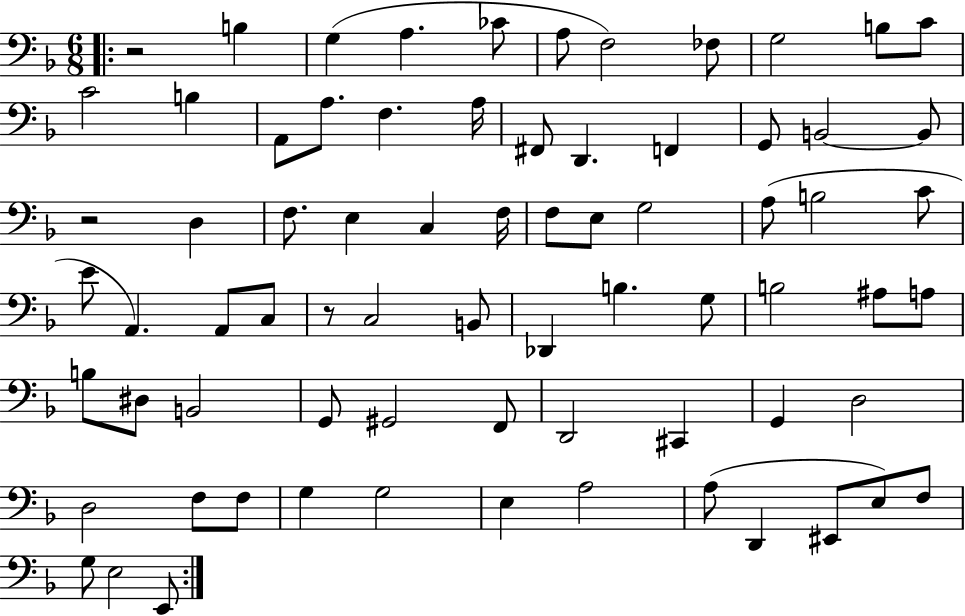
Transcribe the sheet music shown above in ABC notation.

X:1
T:
M:6/8
L:1/8
K:F clef=bass
|: z4 =B,2 | (G,2 A,3 _C | A, F,4) _F, | G,4 =B, C |
C4 =B,2 | A,, A,3/2 F,3 A,/2 | ^F,, D,,3 =F,,2 | G,, =B,,4- =B,, |
z4 D,2 | F,3/2 E,2 C,2 F,/2 | F, E, G,4 | (A, =B,4 C |
E A,,3) A,, C, | z C,4 =B,, | _D,,2 =B,3 G, | =B,4 ^A, =A, |
=B, ^D, =B,,4 | G,, ^G,,4 F,, | D,,4 ^C,,2 | G,,2 D,4 |
D,4 F, F, | G,2 G,4 | E,2 A,4 | (A, D,,2 ^E,, =E,) F, |
G, E,4 E,, :|